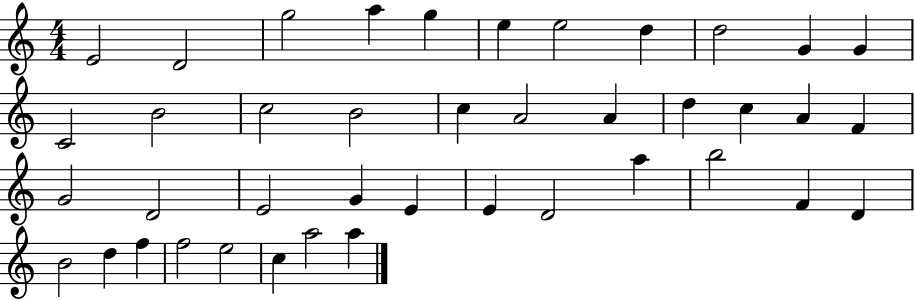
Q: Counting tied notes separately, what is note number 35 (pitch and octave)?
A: D5